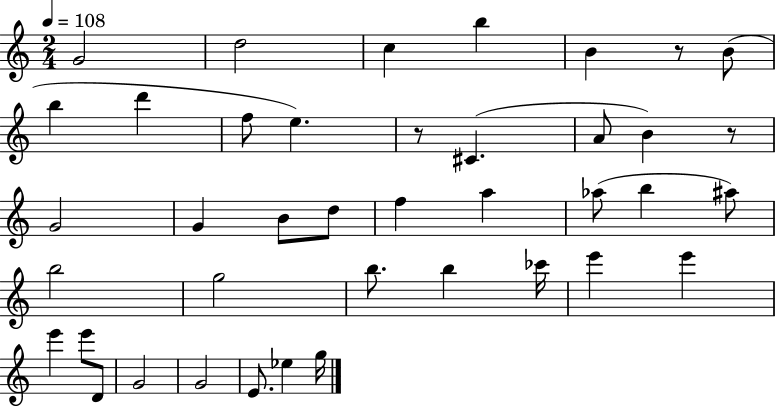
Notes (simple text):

G4/h D5/h C5/q B5/q B4/q R/e B4/e B5/q D6/q F5/e E5/q. R/e C#4/q. A4/e B4/q R/e G4/h G4/q B4/e D5/e F5/q A5/q Ab5/e B5/q A#5/e B5/h G5/h B5/e. B5/q Cb6/s E6/q E6/q E6/q E6/e D4/e G4/h G4/h E4/e. Eb5/q G5/s